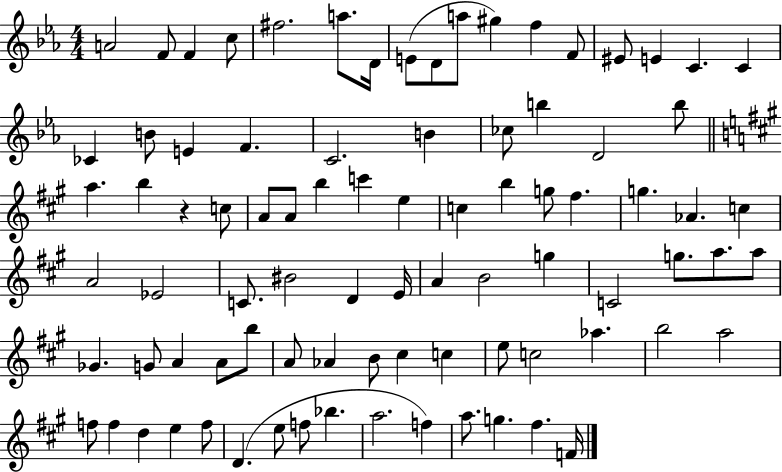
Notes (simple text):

A4/h F4/e F4/q C5/e F#5/h. A5/e. D4/s E4/e D4/e A5/e G#5/q F5/q F4/e E#4/e E4/q C4/q. C4/q Cb4/q B4/e E4/q F4/q. C4/h. B4/q Cb5/e B5/q D4/h B5/e A5/q. B5/q R/q C5/e A4/e A4/e B5/q C6/q E5/q C5/q B5/q G5/e F#5/q. G5/q. Ab4/q. C5/q A4/h Eb4/h C4/e. B#4/h D4/q E4/s A4/q B4/h G5/q C4/h G5/e. A5/e. A5/e Gb4/q. G4/e A4/q A4/e B5/e A4/e Ab4/q B4/e C#5/q C5/q E5/e C5/h Ab5/q. B5/h A5/h F5/e F5/q D5/q E5/q F5/e D4/q. E5/e F5/e Bb5/q. A5/h. F5/q A5/e. G5/q. F#5/q. F4/s